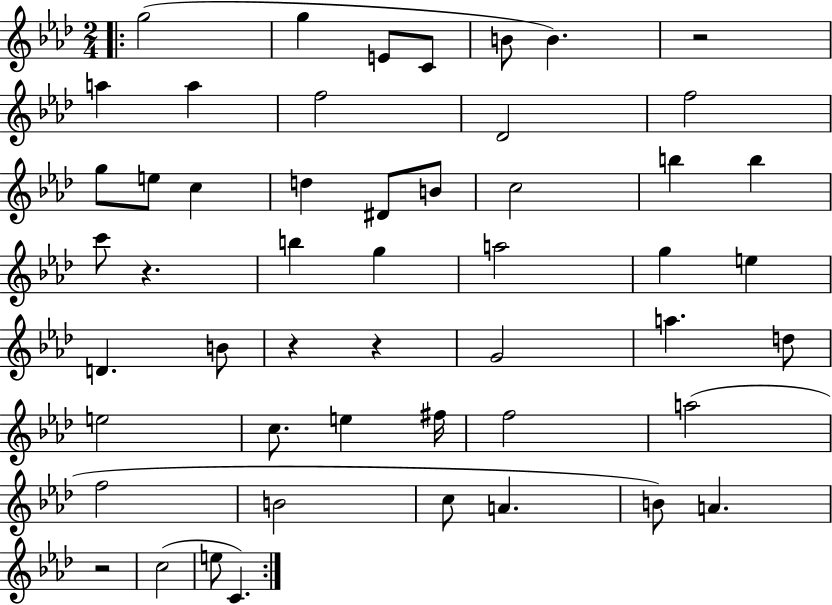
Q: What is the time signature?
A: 2/4